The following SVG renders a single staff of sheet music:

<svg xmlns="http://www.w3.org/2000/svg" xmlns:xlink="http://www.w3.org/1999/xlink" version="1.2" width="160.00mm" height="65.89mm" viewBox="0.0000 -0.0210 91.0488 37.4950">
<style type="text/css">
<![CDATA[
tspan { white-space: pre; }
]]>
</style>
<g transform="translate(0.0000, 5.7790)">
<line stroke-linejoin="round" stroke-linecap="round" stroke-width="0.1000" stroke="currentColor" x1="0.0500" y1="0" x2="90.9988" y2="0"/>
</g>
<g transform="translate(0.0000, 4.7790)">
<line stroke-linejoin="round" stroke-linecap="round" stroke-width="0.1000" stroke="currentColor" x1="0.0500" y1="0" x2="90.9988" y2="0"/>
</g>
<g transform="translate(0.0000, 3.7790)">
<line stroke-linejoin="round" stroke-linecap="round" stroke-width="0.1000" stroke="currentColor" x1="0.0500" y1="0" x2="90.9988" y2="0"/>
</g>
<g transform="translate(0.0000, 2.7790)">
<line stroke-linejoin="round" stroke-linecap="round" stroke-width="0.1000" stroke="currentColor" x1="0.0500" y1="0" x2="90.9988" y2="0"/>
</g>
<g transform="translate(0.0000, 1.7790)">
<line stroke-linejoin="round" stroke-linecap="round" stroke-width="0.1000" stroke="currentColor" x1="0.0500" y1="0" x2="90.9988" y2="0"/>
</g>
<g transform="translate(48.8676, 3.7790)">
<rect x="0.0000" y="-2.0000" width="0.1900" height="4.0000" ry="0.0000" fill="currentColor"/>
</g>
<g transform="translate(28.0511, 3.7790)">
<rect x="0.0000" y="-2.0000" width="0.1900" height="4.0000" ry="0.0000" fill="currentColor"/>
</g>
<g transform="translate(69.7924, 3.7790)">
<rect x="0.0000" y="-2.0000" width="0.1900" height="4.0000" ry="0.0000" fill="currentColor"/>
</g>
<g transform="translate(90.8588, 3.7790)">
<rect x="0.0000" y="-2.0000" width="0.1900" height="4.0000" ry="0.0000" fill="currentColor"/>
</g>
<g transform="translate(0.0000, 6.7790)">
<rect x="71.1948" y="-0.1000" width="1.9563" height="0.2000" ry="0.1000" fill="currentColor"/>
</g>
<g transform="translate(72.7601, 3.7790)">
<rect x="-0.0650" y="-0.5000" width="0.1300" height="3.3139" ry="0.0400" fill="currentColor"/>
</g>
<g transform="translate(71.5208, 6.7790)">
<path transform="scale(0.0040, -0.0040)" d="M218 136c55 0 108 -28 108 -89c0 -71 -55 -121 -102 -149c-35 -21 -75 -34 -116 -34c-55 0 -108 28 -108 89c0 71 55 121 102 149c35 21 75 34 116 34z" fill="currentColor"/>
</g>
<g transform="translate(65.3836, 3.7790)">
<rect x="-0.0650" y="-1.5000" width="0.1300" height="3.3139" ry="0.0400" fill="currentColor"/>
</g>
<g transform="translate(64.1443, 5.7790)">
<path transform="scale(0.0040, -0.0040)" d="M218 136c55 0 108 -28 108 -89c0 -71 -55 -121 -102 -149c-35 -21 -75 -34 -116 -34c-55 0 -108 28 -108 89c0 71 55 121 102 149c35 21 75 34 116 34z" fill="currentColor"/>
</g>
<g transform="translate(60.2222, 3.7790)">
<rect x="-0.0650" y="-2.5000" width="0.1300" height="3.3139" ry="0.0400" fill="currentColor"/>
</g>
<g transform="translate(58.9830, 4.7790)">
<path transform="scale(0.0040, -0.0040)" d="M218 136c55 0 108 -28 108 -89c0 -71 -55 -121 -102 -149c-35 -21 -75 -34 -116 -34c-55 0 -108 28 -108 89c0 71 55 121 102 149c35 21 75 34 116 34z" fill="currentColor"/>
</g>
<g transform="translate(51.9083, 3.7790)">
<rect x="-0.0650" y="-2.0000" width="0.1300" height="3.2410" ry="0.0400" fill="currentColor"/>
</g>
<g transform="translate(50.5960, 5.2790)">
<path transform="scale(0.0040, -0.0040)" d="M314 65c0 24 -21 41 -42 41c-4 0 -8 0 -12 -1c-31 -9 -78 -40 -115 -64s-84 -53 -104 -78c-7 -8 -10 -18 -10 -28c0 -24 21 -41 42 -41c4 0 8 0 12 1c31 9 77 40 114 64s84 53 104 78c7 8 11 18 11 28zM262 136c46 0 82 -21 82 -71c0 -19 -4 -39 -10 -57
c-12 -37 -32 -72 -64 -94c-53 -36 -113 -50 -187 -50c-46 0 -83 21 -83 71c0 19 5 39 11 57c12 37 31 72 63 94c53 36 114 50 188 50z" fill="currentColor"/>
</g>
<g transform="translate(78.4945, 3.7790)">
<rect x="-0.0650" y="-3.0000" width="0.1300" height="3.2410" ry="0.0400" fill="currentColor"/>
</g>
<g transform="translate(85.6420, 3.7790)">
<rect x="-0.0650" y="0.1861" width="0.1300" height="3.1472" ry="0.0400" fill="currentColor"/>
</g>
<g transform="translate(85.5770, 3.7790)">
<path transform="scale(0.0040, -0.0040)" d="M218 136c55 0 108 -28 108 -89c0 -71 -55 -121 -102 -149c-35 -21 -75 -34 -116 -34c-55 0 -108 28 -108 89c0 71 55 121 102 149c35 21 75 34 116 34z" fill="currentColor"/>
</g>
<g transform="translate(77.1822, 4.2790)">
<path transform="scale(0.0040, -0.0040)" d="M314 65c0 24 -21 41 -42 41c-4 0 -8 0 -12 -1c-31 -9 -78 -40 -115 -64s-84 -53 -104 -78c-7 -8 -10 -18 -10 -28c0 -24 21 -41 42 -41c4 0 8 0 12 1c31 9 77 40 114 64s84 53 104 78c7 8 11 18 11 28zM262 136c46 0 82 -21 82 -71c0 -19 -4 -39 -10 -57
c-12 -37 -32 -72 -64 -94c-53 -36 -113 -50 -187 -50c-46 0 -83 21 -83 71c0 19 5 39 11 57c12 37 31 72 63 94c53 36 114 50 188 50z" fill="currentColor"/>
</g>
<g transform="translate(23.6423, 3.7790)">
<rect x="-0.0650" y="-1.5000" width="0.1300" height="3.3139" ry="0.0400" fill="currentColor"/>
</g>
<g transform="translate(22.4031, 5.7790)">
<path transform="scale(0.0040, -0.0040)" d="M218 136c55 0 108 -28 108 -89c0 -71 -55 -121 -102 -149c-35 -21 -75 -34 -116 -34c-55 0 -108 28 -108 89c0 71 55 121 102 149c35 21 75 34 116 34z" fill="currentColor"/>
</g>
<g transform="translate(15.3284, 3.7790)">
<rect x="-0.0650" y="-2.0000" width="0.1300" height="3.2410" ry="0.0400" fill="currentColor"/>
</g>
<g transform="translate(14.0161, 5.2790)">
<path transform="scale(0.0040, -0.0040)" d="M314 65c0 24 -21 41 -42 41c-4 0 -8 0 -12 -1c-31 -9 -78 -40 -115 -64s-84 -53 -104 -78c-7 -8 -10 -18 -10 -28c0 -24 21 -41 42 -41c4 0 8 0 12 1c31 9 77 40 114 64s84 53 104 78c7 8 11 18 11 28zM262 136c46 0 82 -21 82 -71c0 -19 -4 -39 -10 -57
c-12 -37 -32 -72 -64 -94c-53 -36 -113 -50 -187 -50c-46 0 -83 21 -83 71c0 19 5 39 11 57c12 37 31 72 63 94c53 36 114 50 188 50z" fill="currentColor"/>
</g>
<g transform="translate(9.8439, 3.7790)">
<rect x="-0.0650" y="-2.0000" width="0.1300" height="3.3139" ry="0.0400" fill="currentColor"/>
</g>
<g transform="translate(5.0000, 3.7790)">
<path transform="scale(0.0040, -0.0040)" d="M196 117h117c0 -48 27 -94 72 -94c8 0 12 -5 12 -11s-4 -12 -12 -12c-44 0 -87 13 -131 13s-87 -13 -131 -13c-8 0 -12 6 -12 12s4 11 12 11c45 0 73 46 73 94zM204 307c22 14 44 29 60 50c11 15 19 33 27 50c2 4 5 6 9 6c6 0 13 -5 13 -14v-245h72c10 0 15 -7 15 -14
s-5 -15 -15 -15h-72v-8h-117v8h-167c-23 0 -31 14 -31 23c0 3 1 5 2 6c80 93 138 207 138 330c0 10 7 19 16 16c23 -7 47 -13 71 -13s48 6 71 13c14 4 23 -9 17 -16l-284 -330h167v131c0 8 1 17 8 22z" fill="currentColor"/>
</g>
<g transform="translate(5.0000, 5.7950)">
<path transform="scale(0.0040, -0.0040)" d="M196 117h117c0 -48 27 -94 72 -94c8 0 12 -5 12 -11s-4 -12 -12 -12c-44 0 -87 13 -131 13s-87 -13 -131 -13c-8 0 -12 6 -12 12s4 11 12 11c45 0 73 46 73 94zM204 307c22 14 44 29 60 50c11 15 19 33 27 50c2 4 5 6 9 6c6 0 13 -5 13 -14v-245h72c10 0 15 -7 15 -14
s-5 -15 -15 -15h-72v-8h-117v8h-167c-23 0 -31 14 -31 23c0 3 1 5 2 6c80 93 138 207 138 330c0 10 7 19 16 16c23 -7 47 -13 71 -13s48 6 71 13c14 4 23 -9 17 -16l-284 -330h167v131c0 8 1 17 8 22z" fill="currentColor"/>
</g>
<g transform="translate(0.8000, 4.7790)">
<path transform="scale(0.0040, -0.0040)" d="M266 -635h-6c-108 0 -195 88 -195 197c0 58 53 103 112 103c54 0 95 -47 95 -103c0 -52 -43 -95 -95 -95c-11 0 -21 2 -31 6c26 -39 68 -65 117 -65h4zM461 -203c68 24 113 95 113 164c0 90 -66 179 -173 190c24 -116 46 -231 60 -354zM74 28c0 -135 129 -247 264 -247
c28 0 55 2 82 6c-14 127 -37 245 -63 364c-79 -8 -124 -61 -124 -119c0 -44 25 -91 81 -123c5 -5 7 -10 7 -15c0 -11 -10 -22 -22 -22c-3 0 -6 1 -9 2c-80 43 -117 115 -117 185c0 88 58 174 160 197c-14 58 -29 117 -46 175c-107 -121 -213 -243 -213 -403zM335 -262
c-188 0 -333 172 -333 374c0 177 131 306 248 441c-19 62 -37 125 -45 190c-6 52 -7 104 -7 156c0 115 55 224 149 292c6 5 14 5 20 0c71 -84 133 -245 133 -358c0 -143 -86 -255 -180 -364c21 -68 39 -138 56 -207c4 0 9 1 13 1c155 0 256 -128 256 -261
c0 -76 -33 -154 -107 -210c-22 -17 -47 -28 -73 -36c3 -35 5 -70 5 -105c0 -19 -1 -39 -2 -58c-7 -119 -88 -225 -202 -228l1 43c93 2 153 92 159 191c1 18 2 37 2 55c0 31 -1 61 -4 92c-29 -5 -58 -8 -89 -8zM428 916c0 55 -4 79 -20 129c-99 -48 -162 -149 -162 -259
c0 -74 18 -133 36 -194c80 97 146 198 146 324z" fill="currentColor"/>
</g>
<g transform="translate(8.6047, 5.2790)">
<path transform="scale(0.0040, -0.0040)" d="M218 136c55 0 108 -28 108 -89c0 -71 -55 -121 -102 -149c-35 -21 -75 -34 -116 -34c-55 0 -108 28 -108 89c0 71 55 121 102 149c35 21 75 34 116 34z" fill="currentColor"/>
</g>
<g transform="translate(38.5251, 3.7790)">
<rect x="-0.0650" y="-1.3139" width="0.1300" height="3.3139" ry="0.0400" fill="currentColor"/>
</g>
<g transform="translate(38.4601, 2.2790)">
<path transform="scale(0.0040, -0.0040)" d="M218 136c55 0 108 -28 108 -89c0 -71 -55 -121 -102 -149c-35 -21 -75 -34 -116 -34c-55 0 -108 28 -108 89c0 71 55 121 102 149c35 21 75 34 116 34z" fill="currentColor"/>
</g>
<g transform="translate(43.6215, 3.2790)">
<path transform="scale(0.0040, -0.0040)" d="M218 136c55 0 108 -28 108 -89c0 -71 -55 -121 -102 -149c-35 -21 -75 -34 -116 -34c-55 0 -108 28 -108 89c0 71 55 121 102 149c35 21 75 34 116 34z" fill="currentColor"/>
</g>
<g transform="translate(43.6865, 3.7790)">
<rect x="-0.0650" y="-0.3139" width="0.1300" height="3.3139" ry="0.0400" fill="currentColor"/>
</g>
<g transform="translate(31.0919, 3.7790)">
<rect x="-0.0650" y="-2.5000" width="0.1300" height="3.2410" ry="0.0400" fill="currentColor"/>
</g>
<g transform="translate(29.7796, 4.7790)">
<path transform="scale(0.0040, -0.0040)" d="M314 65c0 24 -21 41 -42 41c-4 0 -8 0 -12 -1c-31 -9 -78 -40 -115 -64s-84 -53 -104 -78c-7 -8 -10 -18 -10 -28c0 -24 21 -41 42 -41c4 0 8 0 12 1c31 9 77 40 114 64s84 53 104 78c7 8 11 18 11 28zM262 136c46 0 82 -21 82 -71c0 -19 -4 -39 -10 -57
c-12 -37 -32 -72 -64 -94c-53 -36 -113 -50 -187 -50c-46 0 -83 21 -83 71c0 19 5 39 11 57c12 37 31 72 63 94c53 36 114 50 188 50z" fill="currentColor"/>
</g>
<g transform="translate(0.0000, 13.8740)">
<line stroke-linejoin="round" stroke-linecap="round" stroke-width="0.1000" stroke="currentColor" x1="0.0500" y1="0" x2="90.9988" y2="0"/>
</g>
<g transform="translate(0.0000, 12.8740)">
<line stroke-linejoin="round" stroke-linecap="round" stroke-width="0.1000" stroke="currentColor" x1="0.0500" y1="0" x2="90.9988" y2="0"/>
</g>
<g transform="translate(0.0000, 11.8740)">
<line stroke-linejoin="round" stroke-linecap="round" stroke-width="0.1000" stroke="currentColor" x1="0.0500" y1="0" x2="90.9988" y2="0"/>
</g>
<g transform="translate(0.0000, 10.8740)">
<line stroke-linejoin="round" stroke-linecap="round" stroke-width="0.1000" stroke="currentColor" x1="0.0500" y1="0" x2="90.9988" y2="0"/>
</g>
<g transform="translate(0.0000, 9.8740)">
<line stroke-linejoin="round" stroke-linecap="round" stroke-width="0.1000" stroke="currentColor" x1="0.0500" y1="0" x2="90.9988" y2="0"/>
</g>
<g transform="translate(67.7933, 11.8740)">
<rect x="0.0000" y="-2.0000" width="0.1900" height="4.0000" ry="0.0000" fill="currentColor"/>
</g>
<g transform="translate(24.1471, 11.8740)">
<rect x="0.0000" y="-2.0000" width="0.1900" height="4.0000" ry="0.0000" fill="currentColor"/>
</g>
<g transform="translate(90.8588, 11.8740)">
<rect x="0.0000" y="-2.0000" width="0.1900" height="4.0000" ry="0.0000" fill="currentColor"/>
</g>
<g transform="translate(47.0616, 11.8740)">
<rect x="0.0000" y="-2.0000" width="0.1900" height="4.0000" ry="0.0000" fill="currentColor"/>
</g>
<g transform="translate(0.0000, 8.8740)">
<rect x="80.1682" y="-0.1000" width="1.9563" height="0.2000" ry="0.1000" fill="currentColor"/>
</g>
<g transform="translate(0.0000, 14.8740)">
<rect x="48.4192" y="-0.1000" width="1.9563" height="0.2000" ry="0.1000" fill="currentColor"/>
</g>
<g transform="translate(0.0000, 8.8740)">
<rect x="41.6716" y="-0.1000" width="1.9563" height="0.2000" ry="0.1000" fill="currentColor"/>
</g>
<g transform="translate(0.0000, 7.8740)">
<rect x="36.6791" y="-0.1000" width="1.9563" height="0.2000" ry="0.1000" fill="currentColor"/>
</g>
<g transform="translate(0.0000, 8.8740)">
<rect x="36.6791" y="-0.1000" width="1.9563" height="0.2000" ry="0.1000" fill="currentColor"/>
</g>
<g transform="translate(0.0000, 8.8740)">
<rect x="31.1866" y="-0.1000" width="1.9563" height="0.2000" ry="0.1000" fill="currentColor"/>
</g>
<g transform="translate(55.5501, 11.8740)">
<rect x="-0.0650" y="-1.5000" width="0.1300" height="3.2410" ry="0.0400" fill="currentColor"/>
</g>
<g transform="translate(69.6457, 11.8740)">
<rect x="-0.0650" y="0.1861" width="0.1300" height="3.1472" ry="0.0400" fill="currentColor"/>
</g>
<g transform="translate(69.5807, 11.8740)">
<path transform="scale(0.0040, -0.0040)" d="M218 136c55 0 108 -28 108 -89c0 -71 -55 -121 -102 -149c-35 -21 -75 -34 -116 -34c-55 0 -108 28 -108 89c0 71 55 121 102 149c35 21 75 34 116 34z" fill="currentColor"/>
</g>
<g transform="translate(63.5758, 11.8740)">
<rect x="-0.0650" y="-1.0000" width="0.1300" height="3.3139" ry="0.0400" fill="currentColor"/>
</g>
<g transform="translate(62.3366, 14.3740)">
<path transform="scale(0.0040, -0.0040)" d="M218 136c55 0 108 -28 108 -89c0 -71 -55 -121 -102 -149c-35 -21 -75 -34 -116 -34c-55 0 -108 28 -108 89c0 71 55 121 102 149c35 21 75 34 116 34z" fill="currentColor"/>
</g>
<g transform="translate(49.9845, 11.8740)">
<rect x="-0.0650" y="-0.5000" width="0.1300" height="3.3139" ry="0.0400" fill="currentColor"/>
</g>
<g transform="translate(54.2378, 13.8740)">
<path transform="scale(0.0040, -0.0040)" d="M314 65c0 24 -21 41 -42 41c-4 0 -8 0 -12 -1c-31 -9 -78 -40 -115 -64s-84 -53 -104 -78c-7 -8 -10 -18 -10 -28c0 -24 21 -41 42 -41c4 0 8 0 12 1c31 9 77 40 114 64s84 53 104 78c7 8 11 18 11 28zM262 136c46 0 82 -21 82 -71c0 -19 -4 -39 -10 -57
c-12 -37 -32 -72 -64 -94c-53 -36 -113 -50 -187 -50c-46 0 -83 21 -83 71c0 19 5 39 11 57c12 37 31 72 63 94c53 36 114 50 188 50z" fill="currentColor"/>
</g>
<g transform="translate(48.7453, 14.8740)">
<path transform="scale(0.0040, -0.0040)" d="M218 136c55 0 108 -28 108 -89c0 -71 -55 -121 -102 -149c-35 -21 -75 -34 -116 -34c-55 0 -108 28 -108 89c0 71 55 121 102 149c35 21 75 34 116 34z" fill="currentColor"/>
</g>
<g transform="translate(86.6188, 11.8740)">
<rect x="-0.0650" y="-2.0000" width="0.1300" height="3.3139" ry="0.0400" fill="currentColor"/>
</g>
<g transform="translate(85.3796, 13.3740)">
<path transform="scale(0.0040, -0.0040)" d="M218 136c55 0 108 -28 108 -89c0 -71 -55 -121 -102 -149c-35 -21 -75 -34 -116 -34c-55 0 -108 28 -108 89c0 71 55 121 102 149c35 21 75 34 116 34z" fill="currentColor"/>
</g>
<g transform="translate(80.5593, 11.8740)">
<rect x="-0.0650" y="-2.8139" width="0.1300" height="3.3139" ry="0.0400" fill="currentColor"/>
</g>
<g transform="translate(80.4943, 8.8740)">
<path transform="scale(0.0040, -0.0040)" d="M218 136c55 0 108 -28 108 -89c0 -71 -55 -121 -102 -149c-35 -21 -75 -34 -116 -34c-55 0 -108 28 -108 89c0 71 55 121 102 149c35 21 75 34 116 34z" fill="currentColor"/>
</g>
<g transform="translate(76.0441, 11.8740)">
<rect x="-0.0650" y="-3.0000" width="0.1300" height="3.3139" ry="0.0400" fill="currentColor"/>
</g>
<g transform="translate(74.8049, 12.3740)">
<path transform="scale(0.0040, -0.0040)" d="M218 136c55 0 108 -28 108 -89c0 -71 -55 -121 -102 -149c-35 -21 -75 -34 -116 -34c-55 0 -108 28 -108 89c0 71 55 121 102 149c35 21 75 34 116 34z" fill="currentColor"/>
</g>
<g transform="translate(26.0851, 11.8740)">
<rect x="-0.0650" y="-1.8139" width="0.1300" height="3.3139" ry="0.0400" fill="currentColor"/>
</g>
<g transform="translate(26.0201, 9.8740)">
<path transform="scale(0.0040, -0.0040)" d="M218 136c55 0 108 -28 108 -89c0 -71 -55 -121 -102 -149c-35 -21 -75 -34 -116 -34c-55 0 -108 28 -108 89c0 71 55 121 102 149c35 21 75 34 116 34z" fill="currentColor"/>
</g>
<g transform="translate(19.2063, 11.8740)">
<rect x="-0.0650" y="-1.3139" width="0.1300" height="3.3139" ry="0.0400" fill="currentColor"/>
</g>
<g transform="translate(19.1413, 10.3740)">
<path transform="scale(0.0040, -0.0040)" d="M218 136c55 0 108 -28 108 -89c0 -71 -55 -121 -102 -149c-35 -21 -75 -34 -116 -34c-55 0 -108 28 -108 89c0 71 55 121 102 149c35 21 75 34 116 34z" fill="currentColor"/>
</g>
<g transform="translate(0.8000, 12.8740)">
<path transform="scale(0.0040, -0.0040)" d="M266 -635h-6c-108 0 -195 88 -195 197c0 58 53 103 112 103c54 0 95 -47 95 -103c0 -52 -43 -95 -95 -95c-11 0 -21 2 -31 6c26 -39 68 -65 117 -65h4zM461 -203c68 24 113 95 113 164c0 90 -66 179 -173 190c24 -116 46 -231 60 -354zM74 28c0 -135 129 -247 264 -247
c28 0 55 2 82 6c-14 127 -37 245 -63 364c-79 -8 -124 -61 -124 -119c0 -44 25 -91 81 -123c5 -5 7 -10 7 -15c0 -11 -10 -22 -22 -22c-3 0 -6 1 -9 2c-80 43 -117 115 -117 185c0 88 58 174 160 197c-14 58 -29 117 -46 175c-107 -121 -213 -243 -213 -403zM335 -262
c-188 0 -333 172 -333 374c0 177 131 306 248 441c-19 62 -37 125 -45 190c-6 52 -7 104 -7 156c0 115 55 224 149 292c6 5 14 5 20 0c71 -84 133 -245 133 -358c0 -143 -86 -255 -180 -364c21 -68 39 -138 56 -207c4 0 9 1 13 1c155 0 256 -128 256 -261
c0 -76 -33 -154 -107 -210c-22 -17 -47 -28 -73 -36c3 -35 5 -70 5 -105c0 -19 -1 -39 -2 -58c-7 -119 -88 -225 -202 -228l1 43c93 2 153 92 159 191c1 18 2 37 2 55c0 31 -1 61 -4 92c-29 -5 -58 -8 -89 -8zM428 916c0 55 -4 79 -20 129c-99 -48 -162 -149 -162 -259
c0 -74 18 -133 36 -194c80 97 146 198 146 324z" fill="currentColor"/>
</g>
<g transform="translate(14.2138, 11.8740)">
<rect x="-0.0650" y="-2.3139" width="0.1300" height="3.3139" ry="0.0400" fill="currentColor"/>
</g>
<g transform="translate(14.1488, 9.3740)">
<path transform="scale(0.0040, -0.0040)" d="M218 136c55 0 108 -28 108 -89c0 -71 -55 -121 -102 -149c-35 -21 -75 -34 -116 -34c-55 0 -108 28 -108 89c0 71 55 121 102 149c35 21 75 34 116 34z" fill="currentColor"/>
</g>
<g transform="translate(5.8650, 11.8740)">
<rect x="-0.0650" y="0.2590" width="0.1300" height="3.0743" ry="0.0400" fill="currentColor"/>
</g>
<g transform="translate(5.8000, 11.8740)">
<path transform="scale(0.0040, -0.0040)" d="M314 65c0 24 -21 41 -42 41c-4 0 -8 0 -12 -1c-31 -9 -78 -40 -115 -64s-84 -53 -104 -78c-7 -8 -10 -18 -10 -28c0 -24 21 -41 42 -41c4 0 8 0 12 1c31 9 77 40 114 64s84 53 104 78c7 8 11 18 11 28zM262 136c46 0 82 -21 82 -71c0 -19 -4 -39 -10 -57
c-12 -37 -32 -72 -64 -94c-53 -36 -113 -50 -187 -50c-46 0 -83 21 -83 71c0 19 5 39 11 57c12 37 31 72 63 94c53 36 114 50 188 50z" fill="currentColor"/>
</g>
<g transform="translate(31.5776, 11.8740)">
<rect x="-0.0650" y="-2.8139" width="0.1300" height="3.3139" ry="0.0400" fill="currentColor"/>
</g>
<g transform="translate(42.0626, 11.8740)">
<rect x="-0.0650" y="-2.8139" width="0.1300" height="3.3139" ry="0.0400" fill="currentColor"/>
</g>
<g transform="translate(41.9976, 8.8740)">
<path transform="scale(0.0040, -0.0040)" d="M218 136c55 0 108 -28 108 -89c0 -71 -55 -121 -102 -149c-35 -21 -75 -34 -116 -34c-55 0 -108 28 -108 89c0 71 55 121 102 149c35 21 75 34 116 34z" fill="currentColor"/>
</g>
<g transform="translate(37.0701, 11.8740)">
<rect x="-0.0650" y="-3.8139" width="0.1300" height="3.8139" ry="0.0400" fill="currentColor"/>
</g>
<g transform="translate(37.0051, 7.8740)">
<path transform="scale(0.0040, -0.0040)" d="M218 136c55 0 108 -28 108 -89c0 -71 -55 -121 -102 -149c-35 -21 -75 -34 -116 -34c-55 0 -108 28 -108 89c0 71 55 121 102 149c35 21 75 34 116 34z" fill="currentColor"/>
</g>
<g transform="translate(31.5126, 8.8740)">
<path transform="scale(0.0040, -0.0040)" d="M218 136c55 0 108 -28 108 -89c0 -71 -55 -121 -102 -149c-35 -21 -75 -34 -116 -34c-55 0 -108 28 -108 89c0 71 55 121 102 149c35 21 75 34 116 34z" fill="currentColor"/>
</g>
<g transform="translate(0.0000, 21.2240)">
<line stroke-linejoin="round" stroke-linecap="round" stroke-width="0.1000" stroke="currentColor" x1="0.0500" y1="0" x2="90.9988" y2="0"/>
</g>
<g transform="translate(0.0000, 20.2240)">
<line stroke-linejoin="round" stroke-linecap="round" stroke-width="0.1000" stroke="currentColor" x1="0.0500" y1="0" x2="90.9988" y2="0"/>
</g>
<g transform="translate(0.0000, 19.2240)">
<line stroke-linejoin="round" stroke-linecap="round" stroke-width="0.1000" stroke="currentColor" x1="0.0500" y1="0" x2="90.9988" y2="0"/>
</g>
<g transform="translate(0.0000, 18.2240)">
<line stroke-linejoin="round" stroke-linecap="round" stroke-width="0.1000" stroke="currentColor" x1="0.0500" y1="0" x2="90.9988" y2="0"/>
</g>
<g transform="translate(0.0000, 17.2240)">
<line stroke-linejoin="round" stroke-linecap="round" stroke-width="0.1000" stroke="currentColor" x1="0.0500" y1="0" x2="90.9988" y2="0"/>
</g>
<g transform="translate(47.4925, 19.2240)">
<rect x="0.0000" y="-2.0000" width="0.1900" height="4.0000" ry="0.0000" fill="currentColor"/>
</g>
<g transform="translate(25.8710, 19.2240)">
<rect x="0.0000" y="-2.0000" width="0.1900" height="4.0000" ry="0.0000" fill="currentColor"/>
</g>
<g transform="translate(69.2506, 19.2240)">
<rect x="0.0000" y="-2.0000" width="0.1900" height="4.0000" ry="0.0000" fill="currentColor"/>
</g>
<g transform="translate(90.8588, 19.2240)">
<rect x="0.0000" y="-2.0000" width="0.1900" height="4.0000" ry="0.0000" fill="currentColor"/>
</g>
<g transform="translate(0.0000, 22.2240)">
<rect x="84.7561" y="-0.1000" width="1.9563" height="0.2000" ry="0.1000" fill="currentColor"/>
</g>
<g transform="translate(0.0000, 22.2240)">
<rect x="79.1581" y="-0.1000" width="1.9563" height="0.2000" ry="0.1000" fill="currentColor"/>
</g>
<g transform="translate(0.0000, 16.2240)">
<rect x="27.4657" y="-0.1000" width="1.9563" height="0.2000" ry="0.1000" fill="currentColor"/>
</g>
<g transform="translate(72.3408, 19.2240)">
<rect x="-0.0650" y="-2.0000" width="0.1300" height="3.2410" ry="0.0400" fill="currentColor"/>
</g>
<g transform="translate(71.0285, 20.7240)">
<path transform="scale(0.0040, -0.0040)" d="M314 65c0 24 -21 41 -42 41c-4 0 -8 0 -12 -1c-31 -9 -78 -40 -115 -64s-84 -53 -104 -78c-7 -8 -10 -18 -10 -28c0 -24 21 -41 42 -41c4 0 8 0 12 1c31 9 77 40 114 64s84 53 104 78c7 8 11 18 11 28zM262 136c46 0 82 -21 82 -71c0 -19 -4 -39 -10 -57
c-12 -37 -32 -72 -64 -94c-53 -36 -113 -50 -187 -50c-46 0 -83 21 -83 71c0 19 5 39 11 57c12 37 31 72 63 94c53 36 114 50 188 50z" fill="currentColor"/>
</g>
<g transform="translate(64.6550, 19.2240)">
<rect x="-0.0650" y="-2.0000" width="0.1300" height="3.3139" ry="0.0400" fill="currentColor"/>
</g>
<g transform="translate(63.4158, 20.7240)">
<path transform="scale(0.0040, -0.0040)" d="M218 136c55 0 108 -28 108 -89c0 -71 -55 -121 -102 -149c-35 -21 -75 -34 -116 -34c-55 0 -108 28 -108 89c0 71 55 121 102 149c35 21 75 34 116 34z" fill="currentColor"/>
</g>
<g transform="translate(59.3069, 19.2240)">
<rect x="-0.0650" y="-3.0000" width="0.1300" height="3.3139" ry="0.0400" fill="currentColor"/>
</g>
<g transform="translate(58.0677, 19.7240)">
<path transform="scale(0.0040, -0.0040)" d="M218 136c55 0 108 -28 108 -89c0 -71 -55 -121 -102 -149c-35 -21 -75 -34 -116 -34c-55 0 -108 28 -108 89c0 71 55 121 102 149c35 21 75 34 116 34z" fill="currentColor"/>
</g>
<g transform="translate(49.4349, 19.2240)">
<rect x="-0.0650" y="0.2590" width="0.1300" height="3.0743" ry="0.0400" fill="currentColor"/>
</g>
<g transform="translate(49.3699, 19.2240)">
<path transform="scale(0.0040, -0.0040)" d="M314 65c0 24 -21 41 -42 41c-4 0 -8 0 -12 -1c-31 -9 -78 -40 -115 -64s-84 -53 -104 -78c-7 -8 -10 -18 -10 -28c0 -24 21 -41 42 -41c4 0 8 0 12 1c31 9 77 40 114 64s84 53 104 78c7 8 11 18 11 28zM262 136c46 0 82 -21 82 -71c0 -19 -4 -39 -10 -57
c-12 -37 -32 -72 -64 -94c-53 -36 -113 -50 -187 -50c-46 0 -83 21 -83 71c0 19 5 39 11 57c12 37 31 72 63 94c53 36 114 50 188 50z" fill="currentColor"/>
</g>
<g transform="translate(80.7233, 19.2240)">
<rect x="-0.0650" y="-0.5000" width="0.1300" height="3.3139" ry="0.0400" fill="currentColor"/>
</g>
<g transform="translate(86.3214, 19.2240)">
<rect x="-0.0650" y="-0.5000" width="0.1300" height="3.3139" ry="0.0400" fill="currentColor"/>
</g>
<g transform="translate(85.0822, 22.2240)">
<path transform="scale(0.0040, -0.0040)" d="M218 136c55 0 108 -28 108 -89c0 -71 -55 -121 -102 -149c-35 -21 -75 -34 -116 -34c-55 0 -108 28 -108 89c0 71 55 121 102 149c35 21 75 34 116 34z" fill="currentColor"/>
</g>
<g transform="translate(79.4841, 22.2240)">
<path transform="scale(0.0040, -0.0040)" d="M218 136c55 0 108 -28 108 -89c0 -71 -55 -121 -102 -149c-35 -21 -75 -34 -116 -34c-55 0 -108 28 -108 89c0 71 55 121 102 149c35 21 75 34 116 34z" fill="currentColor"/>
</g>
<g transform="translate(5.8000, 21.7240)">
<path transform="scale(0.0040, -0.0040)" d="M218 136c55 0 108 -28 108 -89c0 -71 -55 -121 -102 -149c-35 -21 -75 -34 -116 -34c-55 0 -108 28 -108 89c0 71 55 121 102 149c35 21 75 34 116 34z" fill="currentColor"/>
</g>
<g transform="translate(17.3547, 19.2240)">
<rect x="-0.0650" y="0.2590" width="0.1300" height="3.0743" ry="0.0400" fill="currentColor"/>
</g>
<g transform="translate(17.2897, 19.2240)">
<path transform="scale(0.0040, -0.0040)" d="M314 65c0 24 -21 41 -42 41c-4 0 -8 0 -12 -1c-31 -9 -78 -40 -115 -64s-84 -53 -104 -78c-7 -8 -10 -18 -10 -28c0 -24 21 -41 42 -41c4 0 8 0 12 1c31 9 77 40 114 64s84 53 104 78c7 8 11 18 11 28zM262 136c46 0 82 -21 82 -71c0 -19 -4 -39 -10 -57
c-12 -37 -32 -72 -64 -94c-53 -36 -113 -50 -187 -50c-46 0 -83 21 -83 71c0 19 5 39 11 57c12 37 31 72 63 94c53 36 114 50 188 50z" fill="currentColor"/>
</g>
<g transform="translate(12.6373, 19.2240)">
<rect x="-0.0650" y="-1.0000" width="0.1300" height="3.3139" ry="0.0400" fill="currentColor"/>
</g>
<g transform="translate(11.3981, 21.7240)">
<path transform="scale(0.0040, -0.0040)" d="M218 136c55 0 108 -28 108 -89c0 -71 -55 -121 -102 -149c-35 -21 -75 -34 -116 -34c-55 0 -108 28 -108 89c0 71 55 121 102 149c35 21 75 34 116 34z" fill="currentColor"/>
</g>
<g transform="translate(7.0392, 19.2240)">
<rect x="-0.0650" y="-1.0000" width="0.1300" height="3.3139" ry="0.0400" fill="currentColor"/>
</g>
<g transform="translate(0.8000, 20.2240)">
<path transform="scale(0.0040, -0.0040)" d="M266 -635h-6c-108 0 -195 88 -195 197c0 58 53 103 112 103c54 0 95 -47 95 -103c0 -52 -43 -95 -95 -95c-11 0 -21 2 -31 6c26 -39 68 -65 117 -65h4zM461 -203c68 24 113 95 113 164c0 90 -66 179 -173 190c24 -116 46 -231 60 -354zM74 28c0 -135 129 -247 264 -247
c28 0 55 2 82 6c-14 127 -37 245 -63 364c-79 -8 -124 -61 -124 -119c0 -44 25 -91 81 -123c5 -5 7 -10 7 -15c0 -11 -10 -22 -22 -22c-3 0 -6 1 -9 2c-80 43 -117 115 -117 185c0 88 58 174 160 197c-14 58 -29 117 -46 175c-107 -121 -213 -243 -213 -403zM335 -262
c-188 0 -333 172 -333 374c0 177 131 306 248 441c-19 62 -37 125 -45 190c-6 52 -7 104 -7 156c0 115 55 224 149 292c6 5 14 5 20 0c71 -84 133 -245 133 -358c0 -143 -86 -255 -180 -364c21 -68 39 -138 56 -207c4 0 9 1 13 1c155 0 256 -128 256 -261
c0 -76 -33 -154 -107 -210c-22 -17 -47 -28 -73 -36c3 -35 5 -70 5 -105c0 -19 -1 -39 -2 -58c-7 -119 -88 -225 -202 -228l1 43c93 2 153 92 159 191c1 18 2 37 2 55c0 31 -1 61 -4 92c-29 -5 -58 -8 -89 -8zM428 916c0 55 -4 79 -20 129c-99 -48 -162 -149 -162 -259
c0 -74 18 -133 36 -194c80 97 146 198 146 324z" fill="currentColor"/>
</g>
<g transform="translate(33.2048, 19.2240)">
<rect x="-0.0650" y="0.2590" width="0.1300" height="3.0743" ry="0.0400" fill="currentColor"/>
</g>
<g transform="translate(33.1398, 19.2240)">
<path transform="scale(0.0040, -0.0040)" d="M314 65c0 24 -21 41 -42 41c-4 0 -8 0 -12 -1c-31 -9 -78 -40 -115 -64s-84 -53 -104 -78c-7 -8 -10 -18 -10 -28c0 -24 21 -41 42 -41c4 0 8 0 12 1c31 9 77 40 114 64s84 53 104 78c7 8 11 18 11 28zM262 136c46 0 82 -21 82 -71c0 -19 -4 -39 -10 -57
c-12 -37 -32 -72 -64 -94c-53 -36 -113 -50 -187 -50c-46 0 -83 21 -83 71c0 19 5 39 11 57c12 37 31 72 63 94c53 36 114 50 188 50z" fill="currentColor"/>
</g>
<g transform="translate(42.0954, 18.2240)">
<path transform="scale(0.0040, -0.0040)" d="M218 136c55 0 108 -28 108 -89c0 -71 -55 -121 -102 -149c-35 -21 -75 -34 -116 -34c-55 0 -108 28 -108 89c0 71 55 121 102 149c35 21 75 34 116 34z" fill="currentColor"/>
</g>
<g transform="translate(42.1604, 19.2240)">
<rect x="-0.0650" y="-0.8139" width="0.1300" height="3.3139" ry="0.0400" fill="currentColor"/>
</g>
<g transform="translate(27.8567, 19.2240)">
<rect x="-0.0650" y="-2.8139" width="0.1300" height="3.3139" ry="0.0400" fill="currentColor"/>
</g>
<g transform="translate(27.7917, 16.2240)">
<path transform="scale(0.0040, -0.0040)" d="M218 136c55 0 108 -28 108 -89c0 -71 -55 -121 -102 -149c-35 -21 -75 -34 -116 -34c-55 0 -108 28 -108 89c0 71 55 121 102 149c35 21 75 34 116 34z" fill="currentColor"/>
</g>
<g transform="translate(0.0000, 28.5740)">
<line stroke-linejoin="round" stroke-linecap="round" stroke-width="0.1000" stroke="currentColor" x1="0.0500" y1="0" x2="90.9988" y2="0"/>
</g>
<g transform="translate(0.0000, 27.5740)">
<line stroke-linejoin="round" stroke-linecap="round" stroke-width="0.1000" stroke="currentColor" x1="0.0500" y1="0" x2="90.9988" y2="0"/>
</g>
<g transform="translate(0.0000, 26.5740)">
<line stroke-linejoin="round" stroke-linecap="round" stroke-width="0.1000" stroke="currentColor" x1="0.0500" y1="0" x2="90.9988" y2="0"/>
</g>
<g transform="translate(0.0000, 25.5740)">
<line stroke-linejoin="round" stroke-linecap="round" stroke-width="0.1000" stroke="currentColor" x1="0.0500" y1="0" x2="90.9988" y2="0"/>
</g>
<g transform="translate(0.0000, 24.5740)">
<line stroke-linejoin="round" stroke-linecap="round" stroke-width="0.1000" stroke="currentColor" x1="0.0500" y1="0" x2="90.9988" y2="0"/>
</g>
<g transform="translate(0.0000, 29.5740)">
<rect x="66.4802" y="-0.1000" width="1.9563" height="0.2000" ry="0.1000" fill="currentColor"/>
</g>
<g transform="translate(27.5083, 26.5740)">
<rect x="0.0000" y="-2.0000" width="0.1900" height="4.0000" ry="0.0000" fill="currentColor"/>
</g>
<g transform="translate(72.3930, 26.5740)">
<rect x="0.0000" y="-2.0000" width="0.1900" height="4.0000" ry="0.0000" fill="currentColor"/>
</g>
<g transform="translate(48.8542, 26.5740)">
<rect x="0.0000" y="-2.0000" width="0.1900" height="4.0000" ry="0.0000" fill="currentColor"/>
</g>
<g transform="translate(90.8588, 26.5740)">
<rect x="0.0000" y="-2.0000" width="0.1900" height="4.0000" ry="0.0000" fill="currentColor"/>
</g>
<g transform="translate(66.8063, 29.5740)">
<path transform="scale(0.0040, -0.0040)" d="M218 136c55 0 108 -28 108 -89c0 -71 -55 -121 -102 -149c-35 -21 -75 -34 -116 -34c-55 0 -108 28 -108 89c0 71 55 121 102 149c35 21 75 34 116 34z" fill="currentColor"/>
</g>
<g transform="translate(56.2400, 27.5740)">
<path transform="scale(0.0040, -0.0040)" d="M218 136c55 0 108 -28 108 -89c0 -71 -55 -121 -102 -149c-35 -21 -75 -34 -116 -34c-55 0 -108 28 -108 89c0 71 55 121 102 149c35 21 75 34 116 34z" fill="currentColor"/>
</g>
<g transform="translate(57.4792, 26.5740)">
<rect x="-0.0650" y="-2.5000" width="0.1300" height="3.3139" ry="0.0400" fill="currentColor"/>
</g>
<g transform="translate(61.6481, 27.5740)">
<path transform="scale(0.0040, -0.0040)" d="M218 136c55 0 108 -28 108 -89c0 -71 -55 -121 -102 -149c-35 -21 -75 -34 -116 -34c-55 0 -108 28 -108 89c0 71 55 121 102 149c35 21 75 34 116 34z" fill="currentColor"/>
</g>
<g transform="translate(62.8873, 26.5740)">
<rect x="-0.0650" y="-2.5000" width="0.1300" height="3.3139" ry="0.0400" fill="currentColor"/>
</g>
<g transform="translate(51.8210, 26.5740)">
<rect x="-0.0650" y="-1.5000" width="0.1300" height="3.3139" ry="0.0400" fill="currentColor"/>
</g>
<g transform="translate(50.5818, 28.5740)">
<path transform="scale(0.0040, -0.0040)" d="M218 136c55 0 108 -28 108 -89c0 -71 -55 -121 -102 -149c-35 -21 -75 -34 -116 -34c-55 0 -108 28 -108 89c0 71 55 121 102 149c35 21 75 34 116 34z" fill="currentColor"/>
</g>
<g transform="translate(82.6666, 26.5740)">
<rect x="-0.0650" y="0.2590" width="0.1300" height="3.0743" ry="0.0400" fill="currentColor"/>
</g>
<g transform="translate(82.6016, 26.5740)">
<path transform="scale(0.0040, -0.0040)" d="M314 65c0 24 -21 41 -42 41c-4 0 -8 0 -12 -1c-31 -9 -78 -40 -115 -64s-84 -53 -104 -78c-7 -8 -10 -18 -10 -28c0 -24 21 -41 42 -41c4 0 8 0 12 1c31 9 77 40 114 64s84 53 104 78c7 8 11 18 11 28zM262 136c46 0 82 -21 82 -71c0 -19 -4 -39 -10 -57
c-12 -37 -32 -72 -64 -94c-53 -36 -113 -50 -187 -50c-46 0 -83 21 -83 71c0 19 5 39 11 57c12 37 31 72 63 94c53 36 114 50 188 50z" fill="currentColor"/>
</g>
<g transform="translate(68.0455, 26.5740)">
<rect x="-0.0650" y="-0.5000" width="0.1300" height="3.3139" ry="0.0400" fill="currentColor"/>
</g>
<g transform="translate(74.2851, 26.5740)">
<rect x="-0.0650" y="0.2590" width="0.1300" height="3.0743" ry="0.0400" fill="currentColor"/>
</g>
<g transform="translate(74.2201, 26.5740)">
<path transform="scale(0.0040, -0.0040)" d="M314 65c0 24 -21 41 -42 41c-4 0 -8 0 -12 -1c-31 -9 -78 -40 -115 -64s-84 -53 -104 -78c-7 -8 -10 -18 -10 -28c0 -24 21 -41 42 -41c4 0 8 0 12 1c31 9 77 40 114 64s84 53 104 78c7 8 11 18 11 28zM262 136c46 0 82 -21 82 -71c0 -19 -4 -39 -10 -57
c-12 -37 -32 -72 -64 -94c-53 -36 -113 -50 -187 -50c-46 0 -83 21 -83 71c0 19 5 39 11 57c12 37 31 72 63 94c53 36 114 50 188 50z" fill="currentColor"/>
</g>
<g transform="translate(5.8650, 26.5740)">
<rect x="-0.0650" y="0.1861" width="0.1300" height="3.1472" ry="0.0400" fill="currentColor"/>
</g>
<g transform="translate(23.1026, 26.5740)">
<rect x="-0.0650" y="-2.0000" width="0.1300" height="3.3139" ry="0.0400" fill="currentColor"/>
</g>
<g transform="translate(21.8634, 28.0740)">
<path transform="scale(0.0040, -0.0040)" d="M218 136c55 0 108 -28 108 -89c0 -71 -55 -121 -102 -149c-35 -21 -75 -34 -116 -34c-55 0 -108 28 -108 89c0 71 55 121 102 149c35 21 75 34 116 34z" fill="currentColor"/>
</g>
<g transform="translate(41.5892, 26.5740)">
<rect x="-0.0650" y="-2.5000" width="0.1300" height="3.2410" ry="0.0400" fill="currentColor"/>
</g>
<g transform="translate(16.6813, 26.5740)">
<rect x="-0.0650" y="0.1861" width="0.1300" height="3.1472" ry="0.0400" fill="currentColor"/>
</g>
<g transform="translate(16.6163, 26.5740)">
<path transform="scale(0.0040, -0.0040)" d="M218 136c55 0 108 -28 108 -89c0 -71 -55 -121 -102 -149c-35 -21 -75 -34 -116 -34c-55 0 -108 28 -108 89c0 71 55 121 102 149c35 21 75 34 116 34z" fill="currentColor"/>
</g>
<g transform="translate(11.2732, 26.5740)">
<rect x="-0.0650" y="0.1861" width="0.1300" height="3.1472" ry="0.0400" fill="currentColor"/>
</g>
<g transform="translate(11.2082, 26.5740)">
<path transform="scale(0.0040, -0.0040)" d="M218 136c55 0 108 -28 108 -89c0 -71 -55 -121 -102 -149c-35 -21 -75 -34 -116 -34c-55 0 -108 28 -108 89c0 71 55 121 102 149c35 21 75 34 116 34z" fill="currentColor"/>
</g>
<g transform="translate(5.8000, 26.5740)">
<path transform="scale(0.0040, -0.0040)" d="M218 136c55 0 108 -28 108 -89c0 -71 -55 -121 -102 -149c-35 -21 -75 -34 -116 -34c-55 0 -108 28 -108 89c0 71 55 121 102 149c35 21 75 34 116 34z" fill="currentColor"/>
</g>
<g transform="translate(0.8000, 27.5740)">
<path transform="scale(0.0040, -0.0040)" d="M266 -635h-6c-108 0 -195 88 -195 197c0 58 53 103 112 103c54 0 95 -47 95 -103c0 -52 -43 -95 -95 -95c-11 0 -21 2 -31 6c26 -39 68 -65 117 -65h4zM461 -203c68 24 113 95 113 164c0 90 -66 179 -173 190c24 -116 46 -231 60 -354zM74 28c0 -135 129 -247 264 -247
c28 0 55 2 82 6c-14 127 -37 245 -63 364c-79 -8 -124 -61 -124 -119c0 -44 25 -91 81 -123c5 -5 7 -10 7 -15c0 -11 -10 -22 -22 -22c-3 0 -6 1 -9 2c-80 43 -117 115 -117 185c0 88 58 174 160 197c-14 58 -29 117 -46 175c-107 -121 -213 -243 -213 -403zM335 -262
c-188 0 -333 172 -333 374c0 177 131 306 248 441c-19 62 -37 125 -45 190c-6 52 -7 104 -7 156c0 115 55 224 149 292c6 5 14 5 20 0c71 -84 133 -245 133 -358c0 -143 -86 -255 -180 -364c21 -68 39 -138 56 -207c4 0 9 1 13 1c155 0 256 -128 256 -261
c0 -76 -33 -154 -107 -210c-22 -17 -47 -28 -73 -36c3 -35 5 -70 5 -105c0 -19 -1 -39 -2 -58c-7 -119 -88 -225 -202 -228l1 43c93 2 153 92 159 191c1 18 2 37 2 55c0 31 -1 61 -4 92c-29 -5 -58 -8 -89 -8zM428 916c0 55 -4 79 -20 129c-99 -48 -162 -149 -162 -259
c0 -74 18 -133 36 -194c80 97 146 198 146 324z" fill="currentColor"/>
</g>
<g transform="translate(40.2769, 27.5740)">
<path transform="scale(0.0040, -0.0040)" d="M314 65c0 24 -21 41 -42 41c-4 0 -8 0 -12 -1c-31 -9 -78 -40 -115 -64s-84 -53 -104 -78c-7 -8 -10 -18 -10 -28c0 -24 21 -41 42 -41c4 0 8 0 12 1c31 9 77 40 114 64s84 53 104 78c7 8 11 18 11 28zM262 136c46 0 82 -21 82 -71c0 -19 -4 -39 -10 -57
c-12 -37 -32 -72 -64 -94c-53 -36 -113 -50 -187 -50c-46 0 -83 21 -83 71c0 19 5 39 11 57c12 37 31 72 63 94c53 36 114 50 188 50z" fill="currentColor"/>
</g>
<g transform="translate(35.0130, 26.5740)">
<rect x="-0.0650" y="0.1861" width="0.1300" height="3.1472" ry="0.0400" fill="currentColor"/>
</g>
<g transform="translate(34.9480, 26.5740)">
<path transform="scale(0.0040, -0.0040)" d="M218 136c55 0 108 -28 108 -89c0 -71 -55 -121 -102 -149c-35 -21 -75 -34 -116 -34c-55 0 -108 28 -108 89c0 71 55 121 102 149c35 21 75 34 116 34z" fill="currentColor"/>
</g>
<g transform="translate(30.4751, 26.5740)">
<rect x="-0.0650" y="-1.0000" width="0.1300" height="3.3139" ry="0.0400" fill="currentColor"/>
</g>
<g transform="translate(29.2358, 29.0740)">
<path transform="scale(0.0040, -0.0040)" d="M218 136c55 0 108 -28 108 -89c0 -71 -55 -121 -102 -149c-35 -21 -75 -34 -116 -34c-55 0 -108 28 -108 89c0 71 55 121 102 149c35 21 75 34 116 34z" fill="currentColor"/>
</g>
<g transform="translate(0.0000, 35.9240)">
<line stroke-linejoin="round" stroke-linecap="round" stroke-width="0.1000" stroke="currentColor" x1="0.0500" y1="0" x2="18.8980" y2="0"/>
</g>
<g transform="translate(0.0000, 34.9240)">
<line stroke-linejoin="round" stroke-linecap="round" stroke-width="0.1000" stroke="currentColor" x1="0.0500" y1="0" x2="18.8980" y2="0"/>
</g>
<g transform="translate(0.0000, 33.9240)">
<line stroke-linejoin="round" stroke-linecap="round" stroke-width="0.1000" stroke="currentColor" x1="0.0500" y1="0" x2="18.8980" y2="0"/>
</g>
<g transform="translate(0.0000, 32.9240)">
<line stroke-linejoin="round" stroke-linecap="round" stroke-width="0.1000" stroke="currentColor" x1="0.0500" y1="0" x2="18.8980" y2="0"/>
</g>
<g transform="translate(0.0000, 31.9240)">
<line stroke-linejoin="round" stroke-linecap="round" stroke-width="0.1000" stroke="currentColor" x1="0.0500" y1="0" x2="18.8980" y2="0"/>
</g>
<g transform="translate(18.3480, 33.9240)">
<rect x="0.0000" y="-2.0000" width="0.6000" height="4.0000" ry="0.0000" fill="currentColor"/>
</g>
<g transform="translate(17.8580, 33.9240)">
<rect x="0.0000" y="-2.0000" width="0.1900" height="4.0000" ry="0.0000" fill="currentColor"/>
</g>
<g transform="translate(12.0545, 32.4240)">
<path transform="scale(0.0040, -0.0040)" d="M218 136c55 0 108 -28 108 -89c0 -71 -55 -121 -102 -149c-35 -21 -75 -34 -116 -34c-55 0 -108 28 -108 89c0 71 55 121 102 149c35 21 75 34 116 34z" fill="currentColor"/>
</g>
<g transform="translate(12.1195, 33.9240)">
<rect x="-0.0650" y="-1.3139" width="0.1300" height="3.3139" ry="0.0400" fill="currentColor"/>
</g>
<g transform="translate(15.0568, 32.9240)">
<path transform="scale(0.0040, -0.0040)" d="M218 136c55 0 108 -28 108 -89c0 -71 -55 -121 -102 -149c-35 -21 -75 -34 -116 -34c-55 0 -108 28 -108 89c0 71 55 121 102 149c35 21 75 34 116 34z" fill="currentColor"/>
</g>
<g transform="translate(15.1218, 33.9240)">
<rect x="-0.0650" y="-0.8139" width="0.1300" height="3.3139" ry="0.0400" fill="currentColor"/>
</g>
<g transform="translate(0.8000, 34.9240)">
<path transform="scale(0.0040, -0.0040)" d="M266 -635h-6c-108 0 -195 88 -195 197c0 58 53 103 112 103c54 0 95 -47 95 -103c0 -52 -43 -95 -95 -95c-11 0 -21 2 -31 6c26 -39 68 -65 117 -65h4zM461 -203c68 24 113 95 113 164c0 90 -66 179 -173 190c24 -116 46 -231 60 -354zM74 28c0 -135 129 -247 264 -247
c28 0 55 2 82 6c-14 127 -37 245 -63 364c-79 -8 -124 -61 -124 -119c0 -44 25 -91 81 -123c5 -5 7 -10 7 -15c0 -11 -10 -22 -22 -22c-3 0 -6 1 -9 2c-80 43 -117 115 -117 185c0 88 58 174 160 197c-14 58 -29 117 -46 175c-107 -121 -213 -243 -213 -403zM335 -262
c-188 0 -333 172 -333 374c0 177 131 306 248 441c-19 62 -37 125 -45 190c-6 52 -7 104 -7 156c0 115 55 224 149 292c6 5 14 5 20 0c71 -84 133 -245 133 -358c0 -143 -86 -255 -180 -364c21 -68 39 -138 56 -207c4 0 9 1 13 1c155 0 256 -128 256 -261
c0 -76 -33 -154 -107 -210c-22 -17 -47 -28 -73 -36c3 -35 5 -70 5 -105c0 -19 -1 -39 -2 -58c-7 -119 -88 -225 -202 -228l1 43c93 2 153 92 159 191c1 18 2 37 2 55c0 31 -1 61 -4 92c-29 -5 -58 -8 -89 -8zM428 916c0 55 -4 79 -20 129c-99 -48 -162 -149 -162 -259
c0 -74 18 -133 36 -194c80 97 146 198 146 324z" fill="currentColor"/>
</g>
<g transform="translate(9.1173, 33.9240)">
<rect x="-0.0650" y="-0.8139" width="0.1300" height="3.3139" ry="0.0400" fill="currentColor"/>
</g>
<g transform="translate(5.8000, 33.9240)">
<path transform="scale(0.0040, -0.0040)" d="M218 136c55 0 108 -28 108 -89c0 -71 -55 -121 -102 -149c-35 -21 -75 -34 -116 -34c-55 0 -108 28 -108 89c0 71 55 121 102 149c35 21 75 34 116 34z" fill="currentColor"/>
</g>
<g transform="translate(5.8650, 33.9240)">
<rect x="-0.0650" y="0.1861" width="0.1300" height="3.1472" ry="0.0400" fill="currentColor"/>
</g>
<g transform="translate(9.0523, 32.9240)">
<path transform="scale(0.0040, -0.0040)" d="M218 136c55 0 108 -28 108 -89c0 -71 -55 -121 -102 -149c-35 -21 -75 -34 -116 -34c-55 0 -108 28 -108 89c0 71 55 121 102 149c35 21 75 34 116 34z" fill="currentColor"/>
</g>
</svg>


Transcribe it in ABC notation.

X:1
T:
M:4/4
L:1/8
K:C
F2 F4 E2 | G4 e2 c2 | F4 G2 E2 | C2 A4 B2 |
B4 g2 e2 | f2 a2 c'2 a2 | C2 E4 D2 | B2 A2 a2 F2 |
D2 D2 B4 | a2 B4 d2 | B4 A2 F2 | F4 C2 C2 |
B2 B2 B2 F2 | D2 B2 G4 | E2 G2 G2 C2 | B4 B4 |
B2 d2 e2 d2 |]